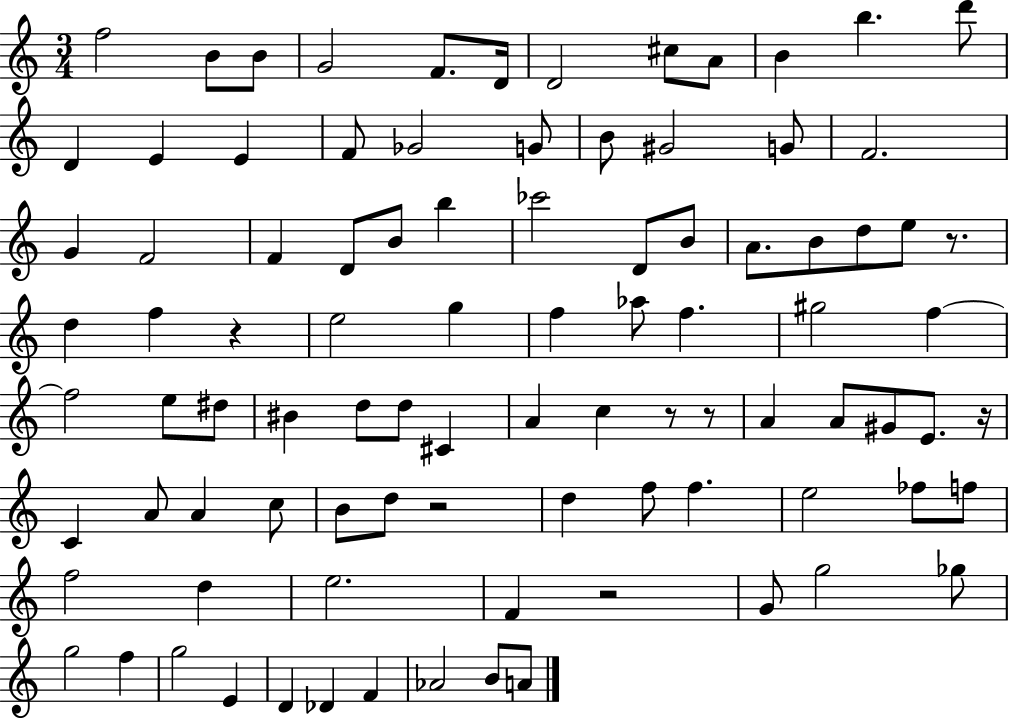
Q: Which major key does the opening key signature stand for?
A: C major